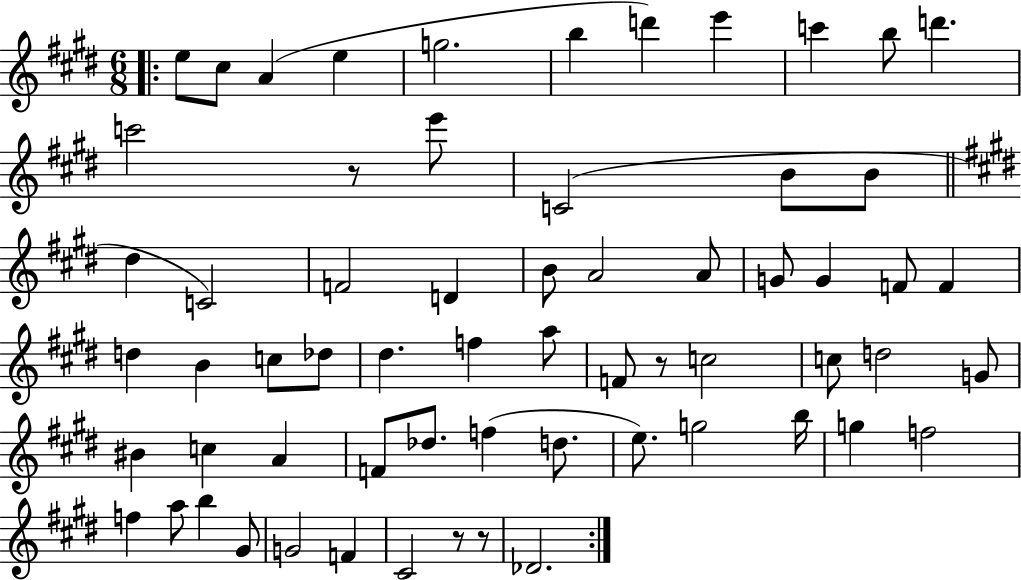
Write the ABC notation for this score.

X:1
T:
M:6/8
L:1/8
K:E
|: e c (A2 e2 | =g6 | b2 =d'2) e'2 | =c'2 b =d'3 |
=c'4 z e' | (=C4 B B ||
K:E
d2 =C4) | =F4 =D2 | B A4 A | =G =G2 =F =F2 |
=d2 B2 =c _d | d3 =f2 a | =F z =c4 | =c =d4 =G |
^B2 =c2 A2 | =F _d3/2 (=f2 =d3/2 | e3/2) =g4 b/2 | =g2 =f4 |
=f2 a b2 G | =G4 =F2 | C4 z z | _D6 :|